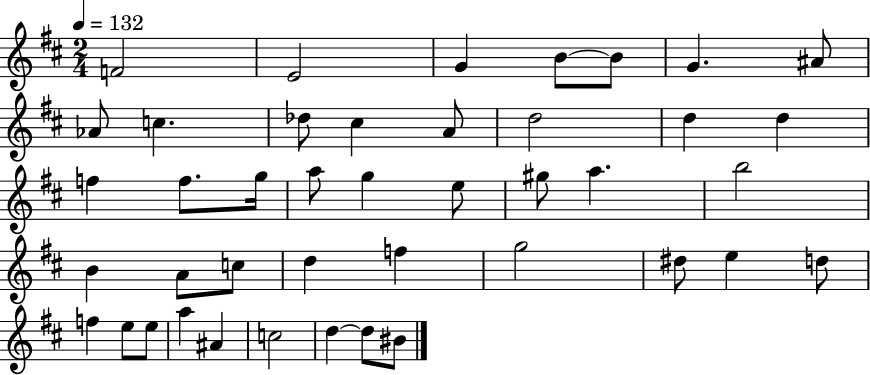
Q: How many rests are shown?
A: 0